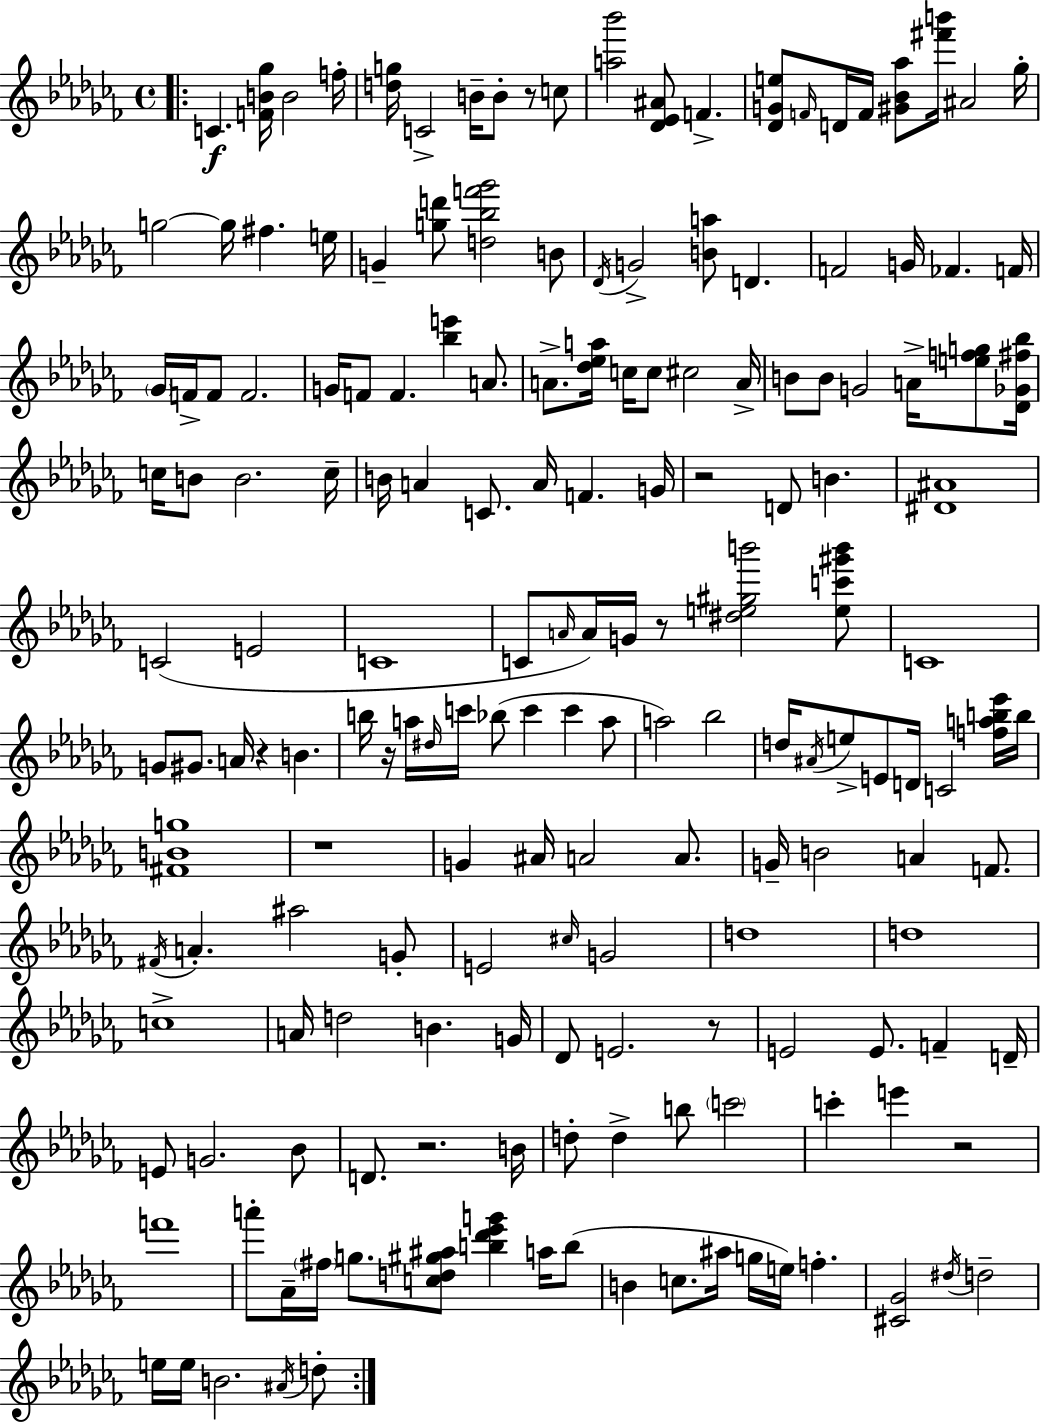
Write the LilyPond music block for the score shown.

{
  \clef treble
  \time 4/4
  \defaultTimeSignature
  \key aes \minor
  \repeat volta 2 { \bar ".|:" c'4.\f <f' b' ges''>16 b'2 f''16-. | <d'' g''>16 c'2-> b'16-- b'8-. r8 c''8 | <a'' bes'''>2 <des' ees' ais'>8 f'4.-> | <des' g' e''>8 \grace { f'16 } d'16 f'16 <gis' bes' aes''>8 <fis''' b'''>16 ais'2 ges''16-. | \break g''2~ g''16 fis''4. e''16 | g'4-- <g'' d'''>8 <d'' bes'' f''' ges'''>2 b'8 | \acciaccatura { des'16 } g'2-> <b' a''>8 d'4. | f'2 g'16 fes'4. f'16 | \break \parenthesize ges'16 f'16-> f'8 f'2. | g'16 f'8 f'4. <bes'' e'''>4 a'8. | a'8.-> <des'' ees'' a''>16 c''16 c''8 cis''2 a'16-> | b'8 b'8 g'2 a'16-> <e'' f'' g''>8 <des' ges' fis'' bes''>16 | \break c''16 b'8 b'2. c''16-- | b'16 a'4 c'8. a'16 f'4. g'16 | r2 d'8 b'4. | <dis' ais'>1 | \break c'2( e'2 | c'1 | c'8 \grace { a'16 } a'16) g'16 r8 <dis'' e'' gis'' b'''>2 <e'' c''' gis''' b'''>8 | c'1 | \break g'8 gis'8. a'16 r4 b'4. | b''16 r16 a''16 \grace { dis''16 } c'''16 bes''8( c'''4 c'''4 a''8 | a''2) bes''2 | d''16 \acciaccatura { ais'16 } e''8-> e'8 d'16 c'2 <f'' a'' b'' ees'''>16 b''16 | \break <fis' b' g''>1 | r1 | g'4 ais'16 a'2 a'8. | g'16-- b'2 a'4 f'8. | \break \acciaccatura { fis'16 } a'4.-. ais''2 g'8-. | e'2 \grace { cis''16 } g'2 | d''1 | d''1 | \break c''1-> | a'16 d''2 b'4. g'16 | des'8 e'2. r8 | e'2 e'8. f'4-- d'16-- | \break e'8 g'2. bes'8 | d'8. r2. b'16 | d''8-. d''4-> b''8 \parenthesize c'''2 | c'''4-. e'''4 r2 | \break f'''1 | a'''8-. aes'16-- \parenthesize fis''16 g''8. <c'' d'' gis'' ais''>8 <b'' des''' ees''' g'''>4 a''16 b''8( | b'4 c''8. ais''16 g''16 e''16) f''4.-. | <cis' ges'>2 \acciaccatura { dis''16 } d''2-- | \break e''16 e''16 b'2. \acciaccatura { ais'16 } d''8-. | }
}